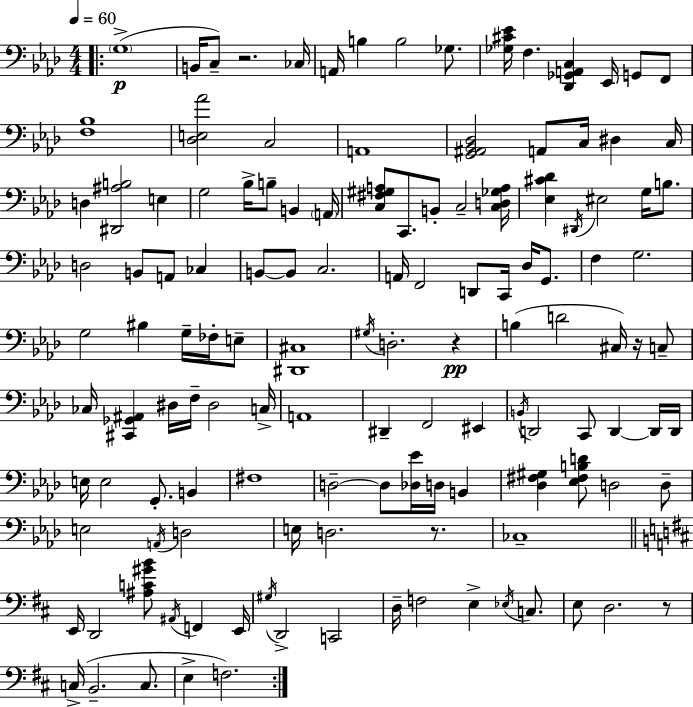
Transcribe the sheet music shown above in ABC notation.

X:1
T:
M:4/4
L:1/8
Q:1/4=60
K:Ab clef=bass
|: (!p!!accent!G,8 | =B,,/2 !tenuto!C,) z6 _C,/2 | =A,,/2 =B,2 =B,4 _G,3/2 | [_G,^CE]/2 F,3 [D,,_G,,=A,,=C,]2 E,,/2 =G,, F,, |
[F,B,]8 | [D,=E,A]4 C,4 | =A,,8 | [G,,^A,,B,,D,]4 =A,, C,/2 ^D,2 C,/2 |
=D,2 [^D,,^A,=B,]4 =E,2 | G,4 !accent!B,/2 !tenuto!=B, =B,,2 =A,,/2 | [C,^F,^G,=A,] C,,3/2 .=B,, !tenuto!C,4 [C,=D,_G,=A,]/2 | [E,^CD]2 {/^D,,/2} ^E,4 G,/2 =B,3/2 |
=D,4 =B,, =A,, _C,2 | =B,,- =B,, C,6 | =A,,/2 F,,4 =D,, C,,/2 _D,/2 G,,3/2 | F,2 G,6 |
G,4 ^B,2 !tenuto!G,/2 ._F,/2 !tenuto!=E, | [^D,,^C,]8 | {/^G,/2} .=D,6 !pp!z2 | (=B,2 =D4 ^C,/2) z/2 !tenuto!=C, |
_C,/2 [^C,,_G,,^A,,]2 ^D,/2 !tenuto!F,/2 ^D,4 !accent!=C,/2 | =A,,8 | !tenuto!^D,,2 F,,4 ^E,,2 | {/=B,,/2} =D,,4 C,, =D,,2- =D,,/2 =D,,/2 |
=E,/2 =E,4 .G,,3/2 =B,,2 | ^F,8 | !tenuto!=D,4- =D, [_D,E]/2 =D,/2 =B,,2 | [D,^F,^G,]2 [E,^F,=B,=D] =D,4 !tenuto!=D, |
=E,4 {/=A,,/2} =D,4 | =E,/2 =D,6 z3/2 | !tenuto!_C,8 ||
K:D clef=bass
E,,/2 D,,4 [^A,=C^GB] {/^A,,/2} =F,,2 E,,/2 | {/^G,/2} !accent!D,,4 =C,,4 | !tenuto!D,/2 =F,4 !accent!E,2 {/_E,/2} =C,3/2 | E, D,6 z |
(!accent!=C,/2 !tenuto!B,,6 =C,3/2 | !accent!E,2 =F,6) :|